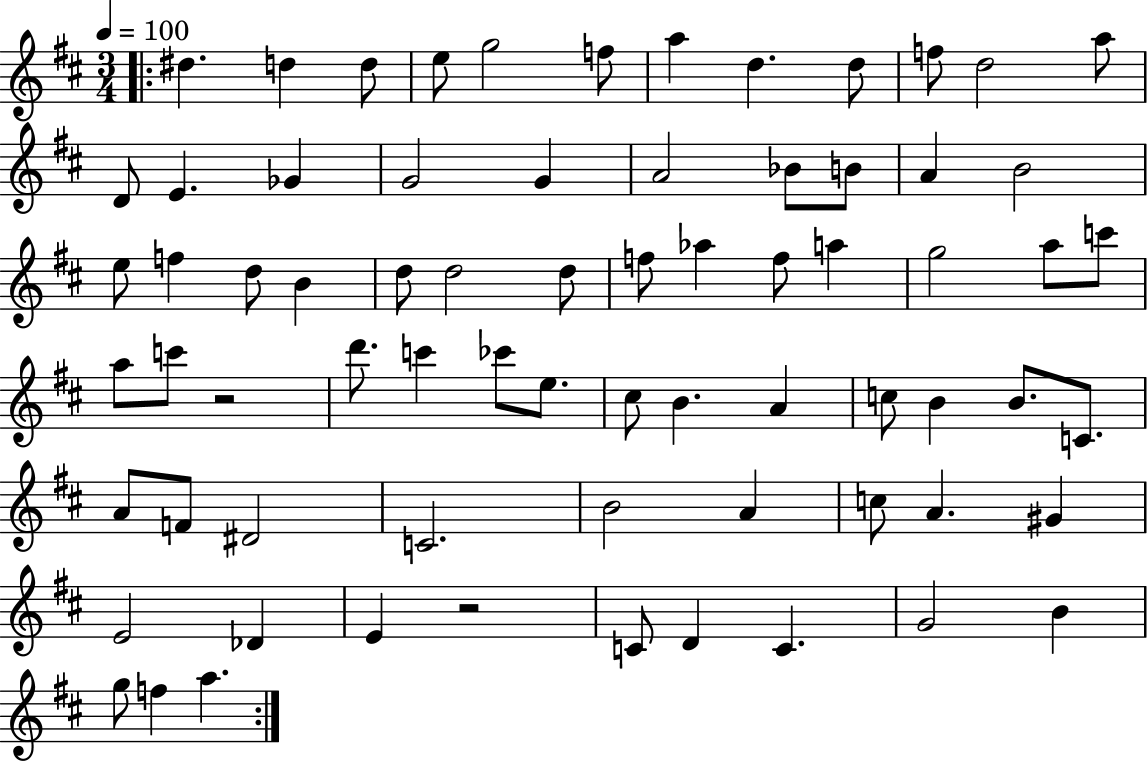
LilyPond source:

{
  \clef treble
  \numericTimeSignature
  \time 3/4
  \key d \major
  \tempo 4 = 100
  \repeat volta 2 { \bar ".|:" dis''4. d''4 d''8 | e''8 g''2 f''8 | a''4 d''4. d''8 | f''8 d''2 a''8 | \break d'8 e'4. ges'4 | g'2 g'4 | a'2 bes'8 b'8 | a'4 b'2 | \break e''8 f''4 d''8 b'4 | d''8 d''2 d''8 | f''8 aes''4 f''8 a''4 | g''2 a''8 c'''8 | \break a''8 c'''8 r2 | d'''8. c'''4 ces'''8 e''8. | cis''8 b'4. a'4 | c''8 b'4 b'8. c'8. | \break a'8 f'8 dis'2 | c'2. | b'2 a'4 | c''8 a'4. gis'4 | \break e'2 des'4 | e'4 r2 | c'8 d'4 c'4. | g'2 b'4 | \break g''8 f''4 a''4. | }
}